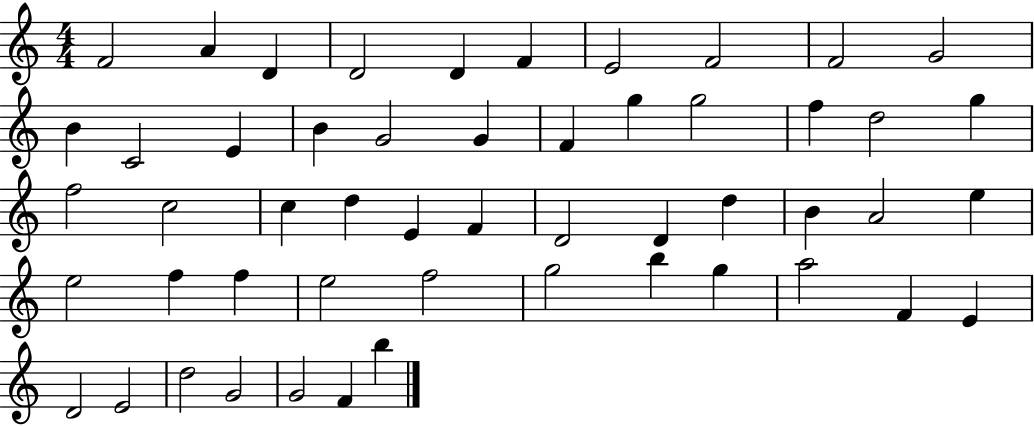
{
  \clef treble
  \numericTimeSignature
  \time 4/4
  \key c \major
  f'2 a'4 d'4 | d'2 d'4 f'4 | e'2 f'2 | f'2 g'2 | \break b'4 c'2 e'4 | b'4 g'2 g'4 | f'4 g''4 g''2 | f''4 d''2 g''4 | \break f''2 c''2 | c''4 d''4 e'4 f'4 | d'2 d'4 d''4 | b'4 a'2 e''4 | \break e''2 f''4 f''4 | e''2 f''2 | g''2 b''4 g''4 | a''2 f'4 e'4 | \break d'2 e'2 | d''2 g'2 | g'2 f'4 b''4 | \bar "|."
}